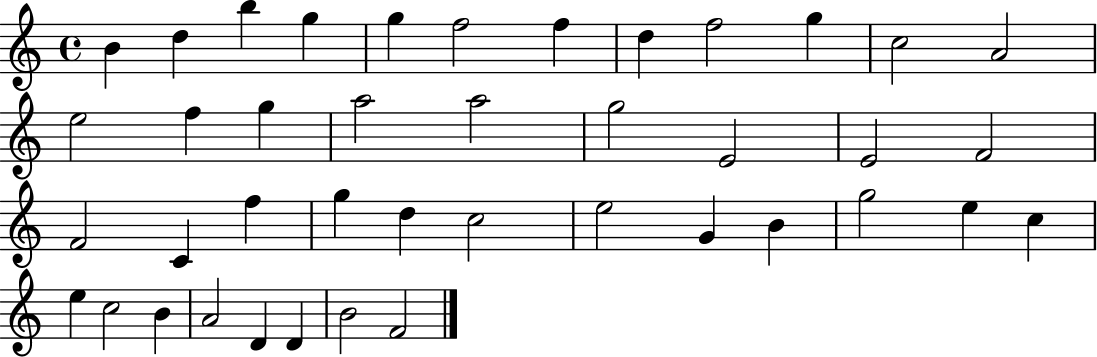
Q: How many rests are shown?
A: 0